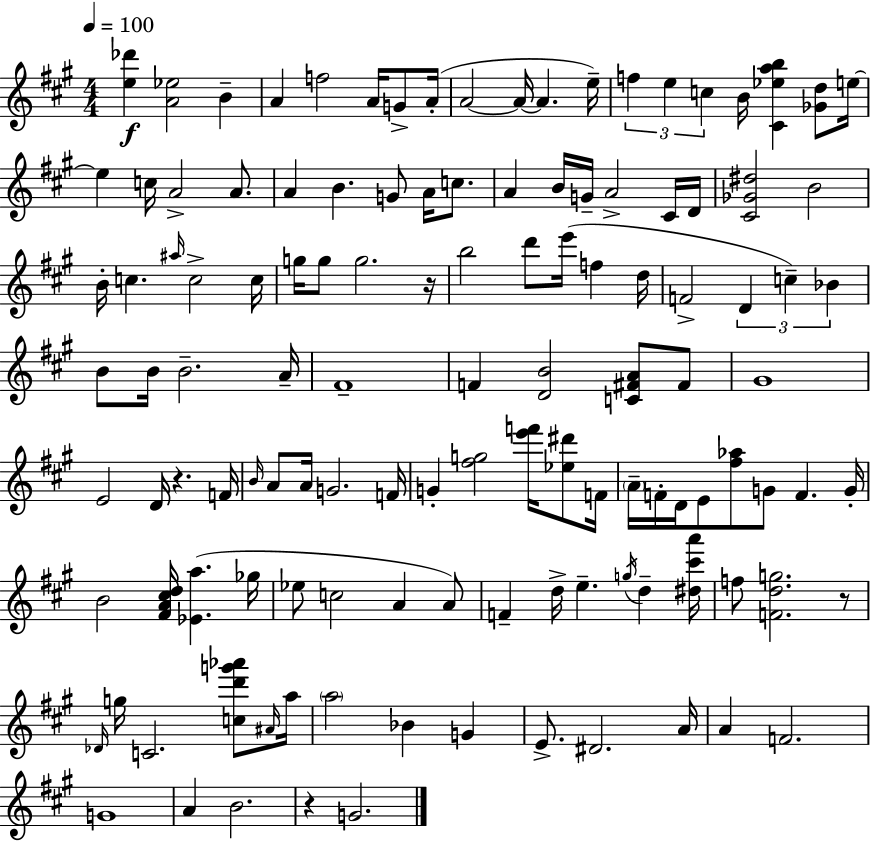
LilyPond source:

{
  \clef treble
  \numericTimeSignature
  \time 4/4
  \key a \major
  \tempo 4 = 100
  <e'' des'''>4\f <a' ees''>2 b'4-- | a'4 f''2 a'16 g'8-> a'16-.( | a'2~ a'16~ a'4. e''16--) | \tuplet 3/2 { f''4 e''4 c''4 } b'16 <cis' ees'' a'' b''>4 <ges' d''>8 e''16~ | \break e''4 c''16 a'2-> a'8. | a'4 b'4. g'8 a'16 c''8. | a'4 b'16 g'16-- a'2-> cis'16 d'16 | <cis' ges' dis''>2 b'2 | \break b'16-. c''4. \grace { ais''16 } c''2-> c''16 | g''16 g''8 g''2. r16 | b''2 d'''8 e'''16( f''4 d''16 | f'2-> \tuplet 3/2 { d'4 c''4--) bes'4 } | \break b'8 b'16 b'2.-- a'16-- | fis'1-- | f'4 <d' b'>2 <c' fis' a'>8 fis'8 | gis'1 | \break e'2 d'16 r4. f'16 | \grace { b'16 } a'8 a'16 g'2. f'16 | g'4-. <fis'' g''>2 <e''' f'''>16 <ees'' dis'''>8 f'16 | \parenthesize a'16-- f'16-. d'16 e'8 <fis'' aes''>8 g'8 f'4. g'16-. | \break b'2 <fis' a' cis'' d''>16 <ees' a''>4.( ges''16 | ees''8 c''2 a'4 a'8) | f'4-- d''16-> e''4.-- \acciaccatura { g''16 } d''4-- <dis'' cis''' a'''>16 | f''8 <f' d'' g''>2. r8 | \break \grace { des'16 } g''16 c'2. <c'' d''' g''' aes'''>8 \grace { ais'16 } a''16 | \parenthesize a''2 bes'4 g'4 | e'8.-> dis'2. a'16 | a'4 f'2. | \break g'1 | a'4 b'2. | r4 g'2. | \bar "|."
}